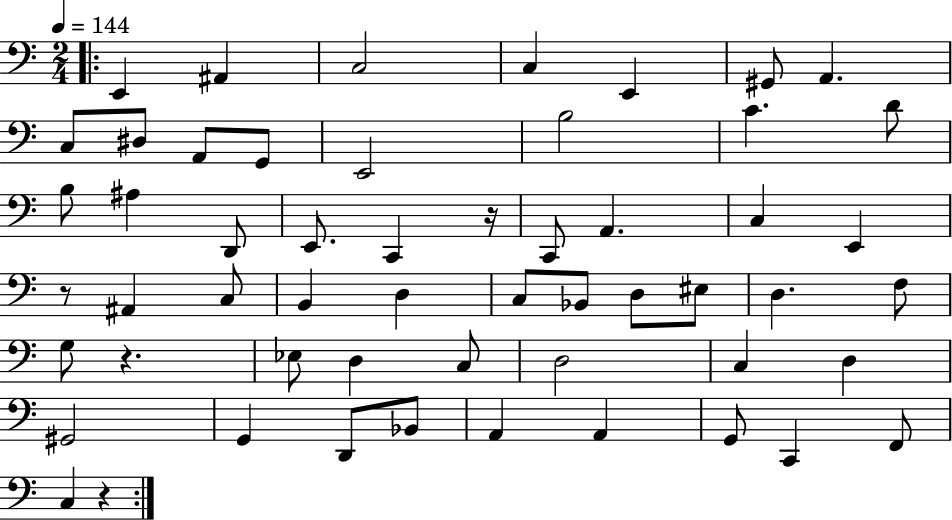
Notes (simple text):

E2/q A#2/q C3/h C3/q E2/q G#2/e A2/q. C3/e D#3/e A2/e G2/e E2/h B3/h C4/q. D4/e B3/e A#3/q D2/e E2/e. C2/q R/s C2/e A2/q. C3/q E2/q R/e A#2/q C3/e B2/q D3/q C3/e Bb2/e D3/e E#3/e D3/q. F3/e G3/e R/q. Eb3/e D3/q C3/e D3/h C3/q D3/q G#2/h G2/q D2/e Bb2/e A2/q A2/q G2/e C2/q F2/e C3/q R/q